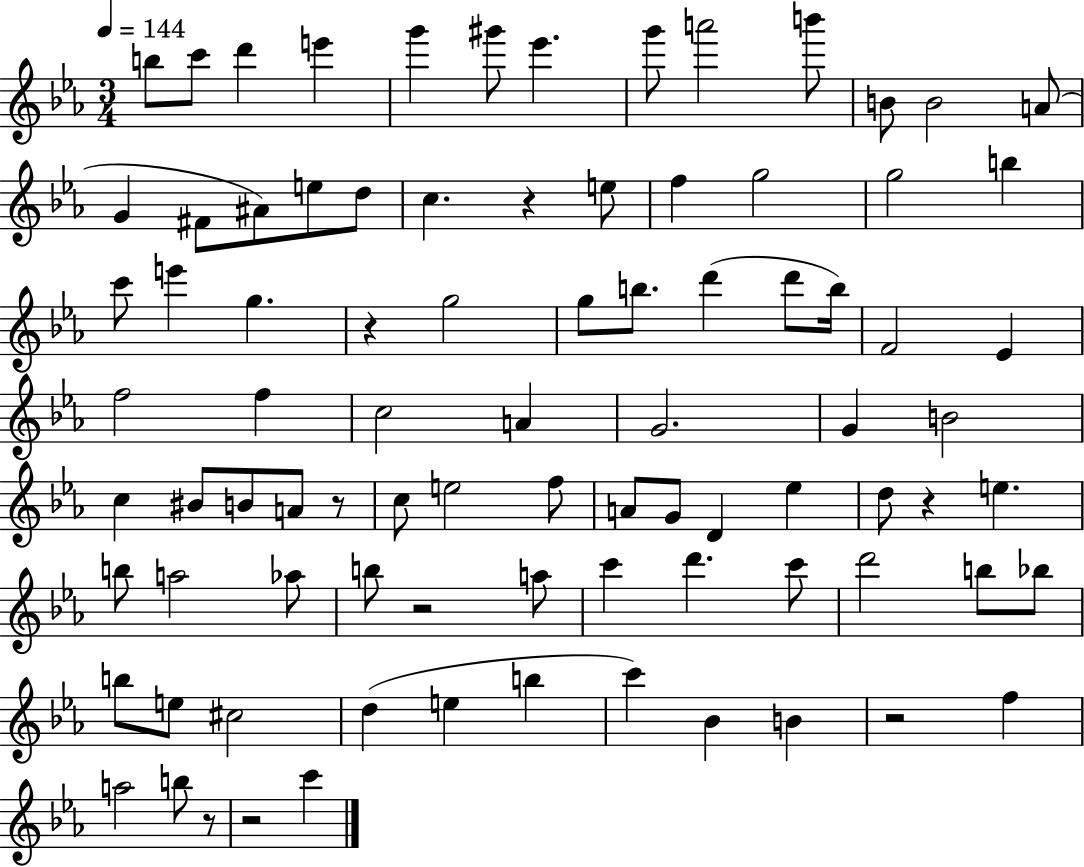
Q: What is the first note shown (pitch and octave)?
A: B5